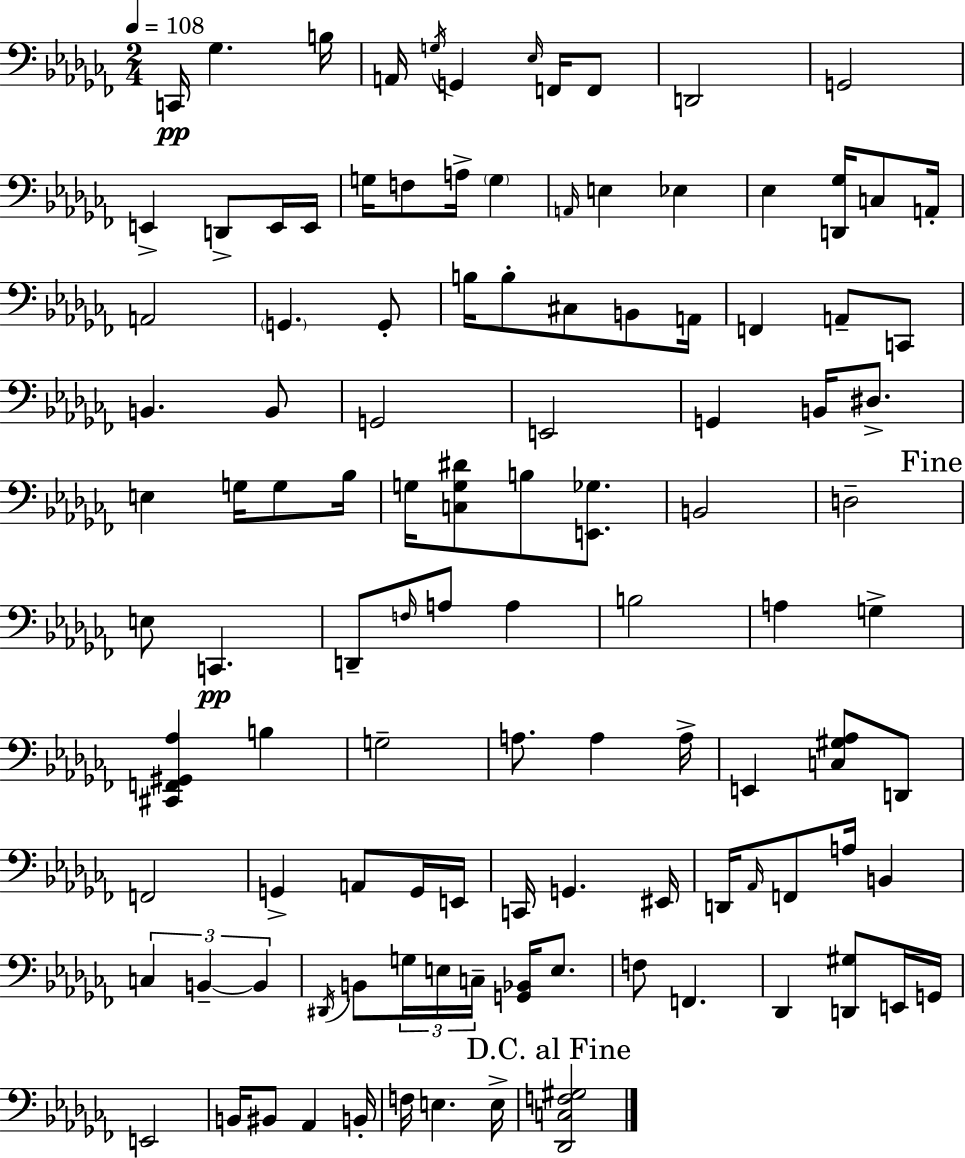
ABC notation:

X:1
T:
M:2/4
L:1/8
Q:1/4=108
K:Abm clef=bass
!pp!=C,,/2 G,3 =B,/2 | =A,,/2 {/=G,/2} =G,,2 {E,/2} =F,,/2 =F,, | =D,,4 | =G,,4 |
!accent!=E,,2 !accent!=D,, =E,,/2 =E,,/2 | =G,/2 =F, !accent!=A,/2 =G,2 | {=A,,/2} =E,2 _E,2 | E,2 [=D,,G,]/2 =C, .=A,,/2 |
=A,,4 | =G,,3 .=G,, | =B,/2 .=B, ^C, =B,, =A,,/2 | =F,,2 !tenuto!=A,, =C,, |
=B,,3 =B,, | =G,,4 | =E,,4 | =G,,2 =B,,/2 !accent!^D,3/2 |
=E,2 =G,/2 =G, B,/2 | =G,/2 [=C,=G,^D] =B, [=E,,_G,]3/2 | =B,,4 | !tenuto!=D,4 "^Fine"|
=E, !pp!=C,,3 | !tenuto!=D,, {=F,/2} =A, =A,2 | =B,4 | =A,2 !accent!=G,2 |
[^C,,=F,,^G,,A,]2 =B,2 | !tenuto!=G,4 | =A,3/2 =A,2 !accent!=A,/2 | =E,,2 [=C,^G,A,] =D,, |
=F,,4 | !accent!=G,,2 =A,, =G,,/2 =E,,/2 | =C,,/2 =G,,3 ^E,,/2 | =D,,/2 {A,,/2} =F,, =A,/2 =B,,2 |
(3=C,2 !tenuto!=B,,2- =B,,2 | {/^D,,/2} =B,, (3=G,/2 =E,/2 !tenuto!=C,/2 [=G,,_B,,]/2 =E,3/2 | =F, =F,,3 | D,,2 [=D,,^G,] =E,,/2 =G,,/2 |
=E,,4 | =B,,/2 ^B,, A,,2 .=B,,/2 | =F,/2 =E,3 !accent!=E,/2 | [D,,=C,=F,^G,]4 "^D.C. al Fine"|]